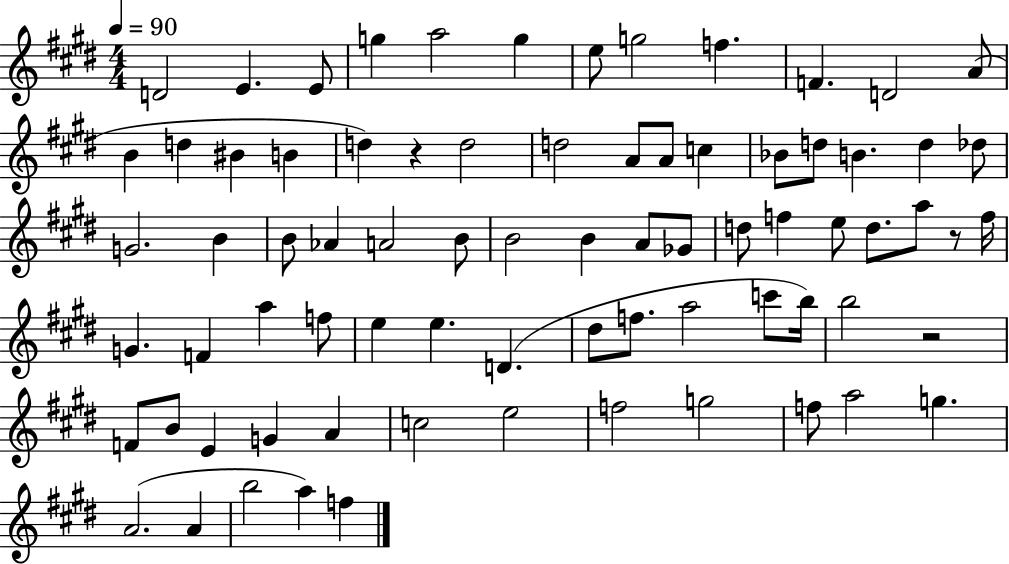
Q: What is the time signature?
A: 4/4